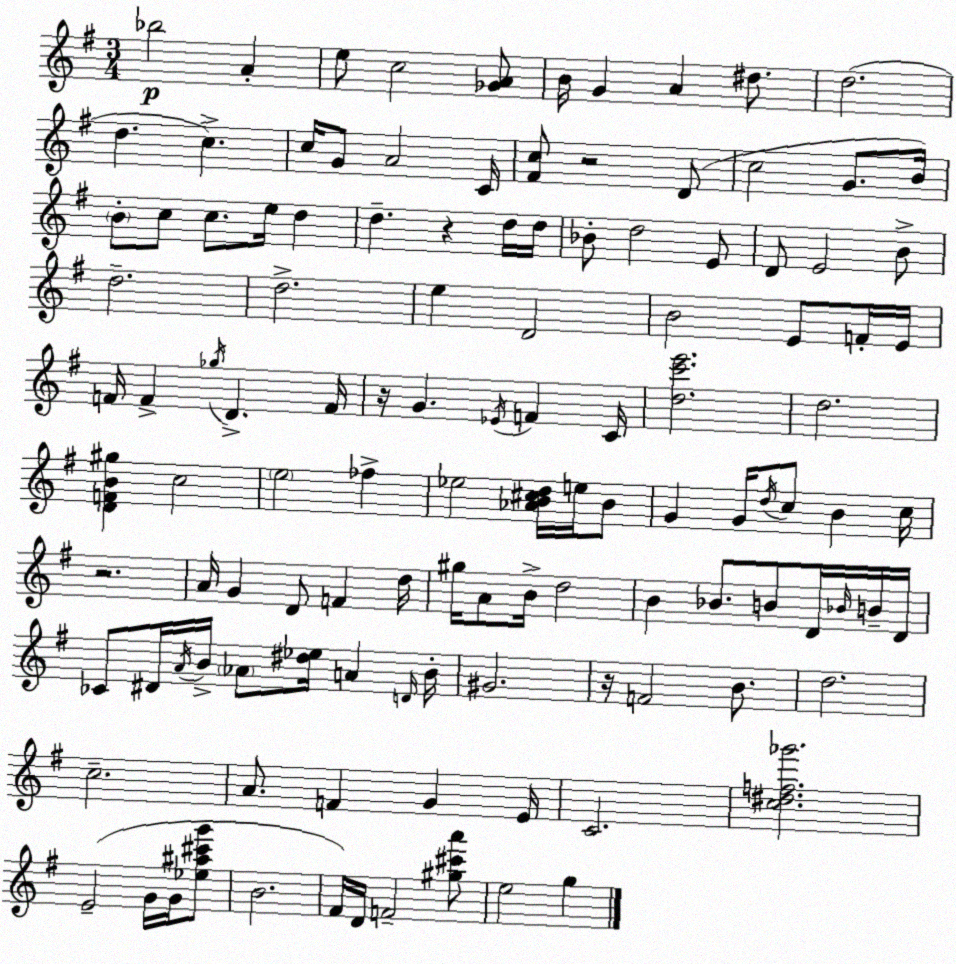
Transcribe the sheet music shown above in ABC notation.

X:1
T:
M:3/4
L:1/8
K:Em
!p!_b4 .A2 | e c4 [_GA] | B/2 G2 A2 ^d3/2 | (d6 |
d3 !accent!c3) | c/2 G A4 C/2 | [Fc] z4 (D | c4 G3/2 B/2) |
.B c c3/2 e/2 d2 | !tenuto!d3 z2 d/2 d/2 | ._B d4 E | D E4 !accent!B |
!tenuto!d6 | !accent!d6 | e2 D4 | B4 E .=F/2 E/2 |
=F/2 !accent!=F2 {/_g/2} !accent!D3 =F/2 | z/2 G3 {/_E/2} =F2 C/2 | [dc'e']6 | d6 |
[D=FB^g]2 c4 | e4 !accent!_f2 | _e4 [_AB^cd]/2 =e/2 B | G2 G/2 {/d/2} c B2 c/2 |
z6 | A/2 G2 D =F2 d/2 | ^g/2 A !accent!B/2 d4 | B2 _B3/2 =B D/2 {_B/2} !tenuto!=B/2 D/2 |
_C ^D/2 {/A/2} !accent!B/2 _A [^d_e]/2 =A2 {=D/2} .B/2 | ^G6 | z/2 =F4 B3/2 | d6 |
!tenuto!c6 | A3/2 =F2 G2 E/2 | C6 | [c^d=f_g']6 |
(!tenuto!E4 G/2 G/2 [_e^a^c'g'] | B6 | F/2) D/2 !tenuto!=F4 [^g^c'a'] | e4 g2 |]